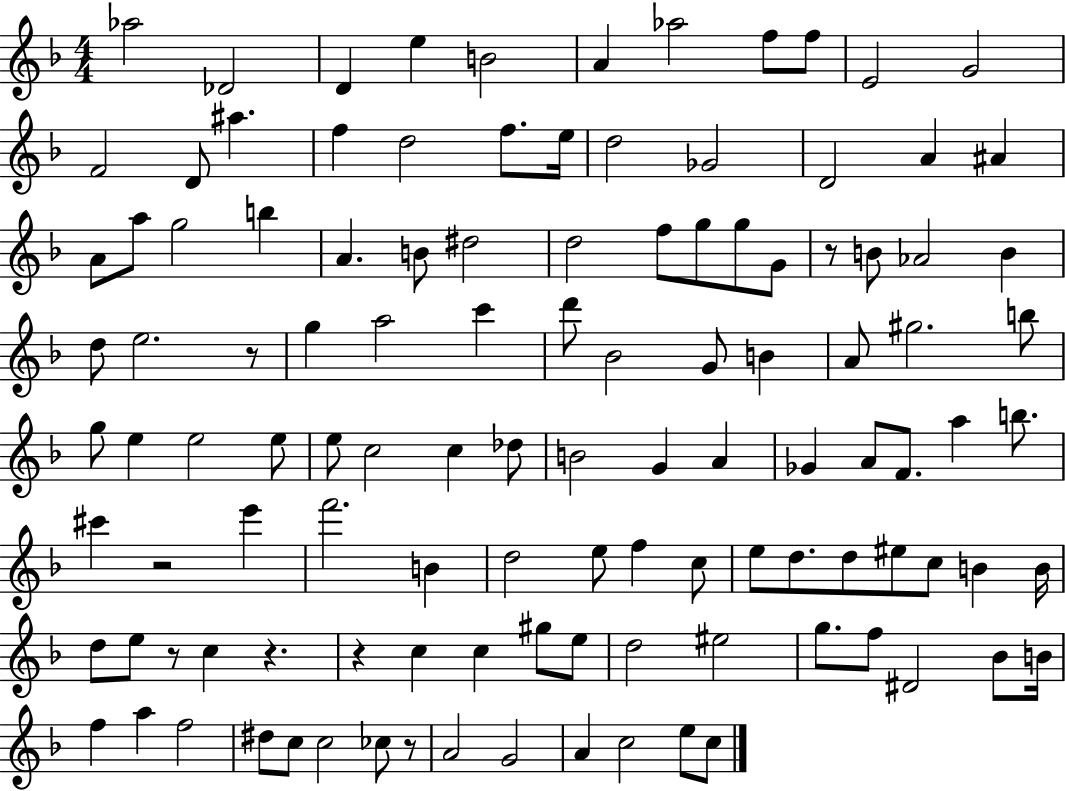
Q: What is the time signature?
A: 4/4